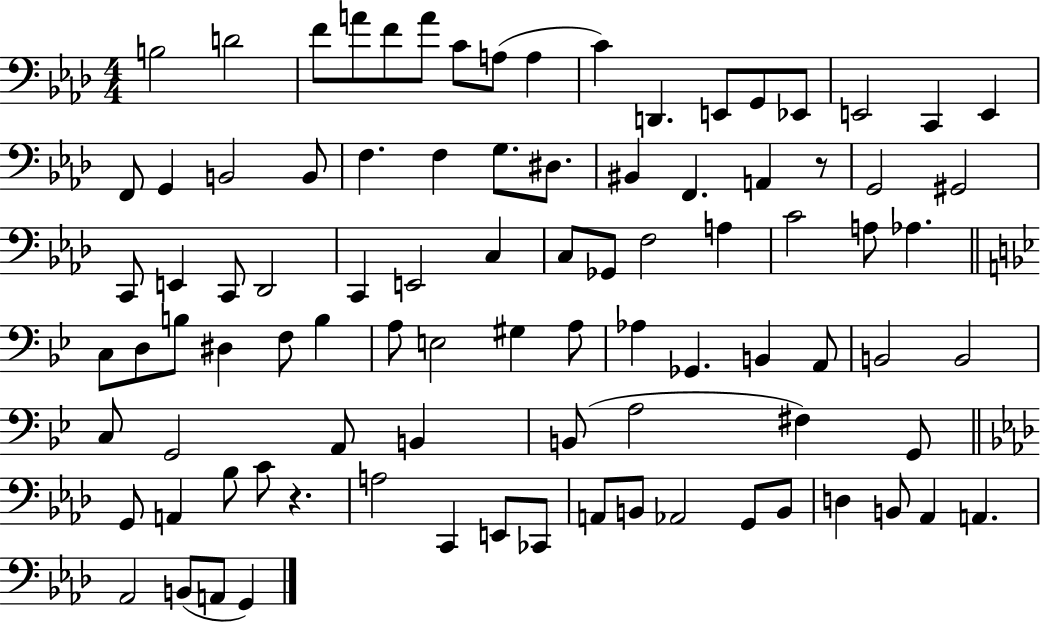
B3/h D4/h F4/e A4/e F4/e A4/e C4/e A3/e A3/q C4/q D2/q. E2/e G2/e Eb2/e E2/h C2/q E2/q F2/e G2/q B2/h B2/e F3/q. F3/q G3/e. D#3/e. B#2/q F2/q. A2/q R/e G2/h G#2/h C2/e E2/q C2/e Db2/h C2/q E2/h C3/q C3/e Gb2/e F3/h A3/q C4/h A3/e Ab3/q. C3/e D3/e B3/e D#3/q F3/e B3/q A3/e E3/h G#3/q A3/e Ab3/q Gb2/q. B2/q A2/e B2/h B2/h C3/e G2/h A2/e B2/q B2/e A3/h F#3/q G2/e G2/e A2/q Bb3/e C4/e R/q. A3/h C2/q E2/e Cb2/e A2/e B2/e Ab2/h G2/e B2/e D3/q B2/e Ab2/q A2/q. Ab2/h B2/e A2/e G2/q